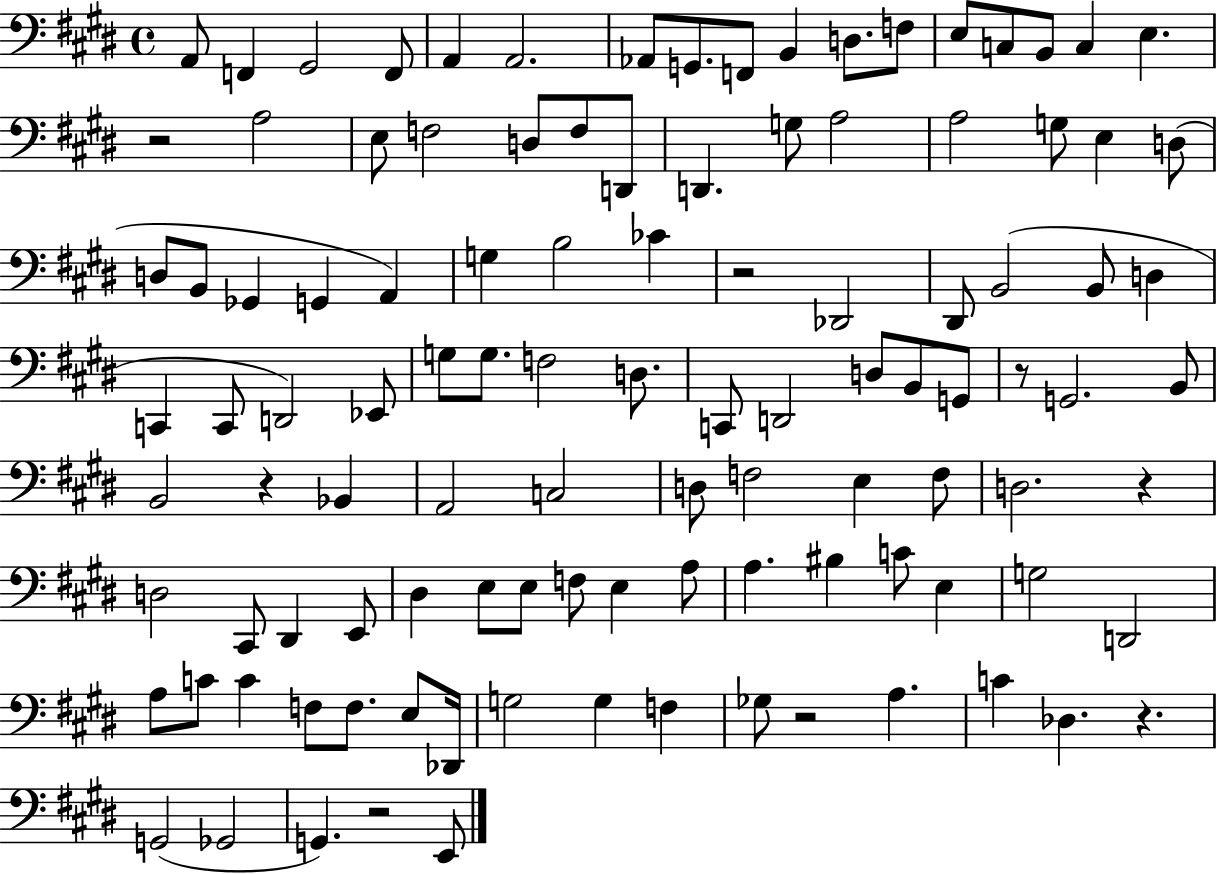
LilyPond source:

{
  \clef bass
  \time 4/4
  \defaultTimeSignature
  \key e \major
  a,8 f,4 gis,2 f,8 | a,4 a,2. | aes,8 g,8. f,8 b,4 d8. f8 | e8 c8 b,8 c4 e4. | \break r2 a2 | e8 f2 d8 f8 d,8 | d,4. g8 a2 | a2 g8 e4 d8( | \break d8 b,8 ges,4 g,4 a,4) | g4 b2 ces'4 | r2 des,2 | dis,8 b,2( b,8 d4 | \break c,4 c,8 d,2) ees,8 | g8 g8. f2 d8. | c,8 d,2 d8 b,8 g,8 | r8 g,2. b,8 | \break b,2 r4 bes,4 | a,2 c2 | d8 f2 e4 f8 | d2. r4 | \break d2 cis,8 dis,4 e,8 | dis4 e8 e8 f8 e4 a8 | a4. bis4 c'8 e4 | g2 d,2 | \break a8 c'8 c'4 f8 f8. e8 des,16 | g2 g4 f4 | ges8 r2 a4. | c'4 des4. r4. | \break g,2( ges,2 | g,4.) r2 e,8 | \bar "|."
}